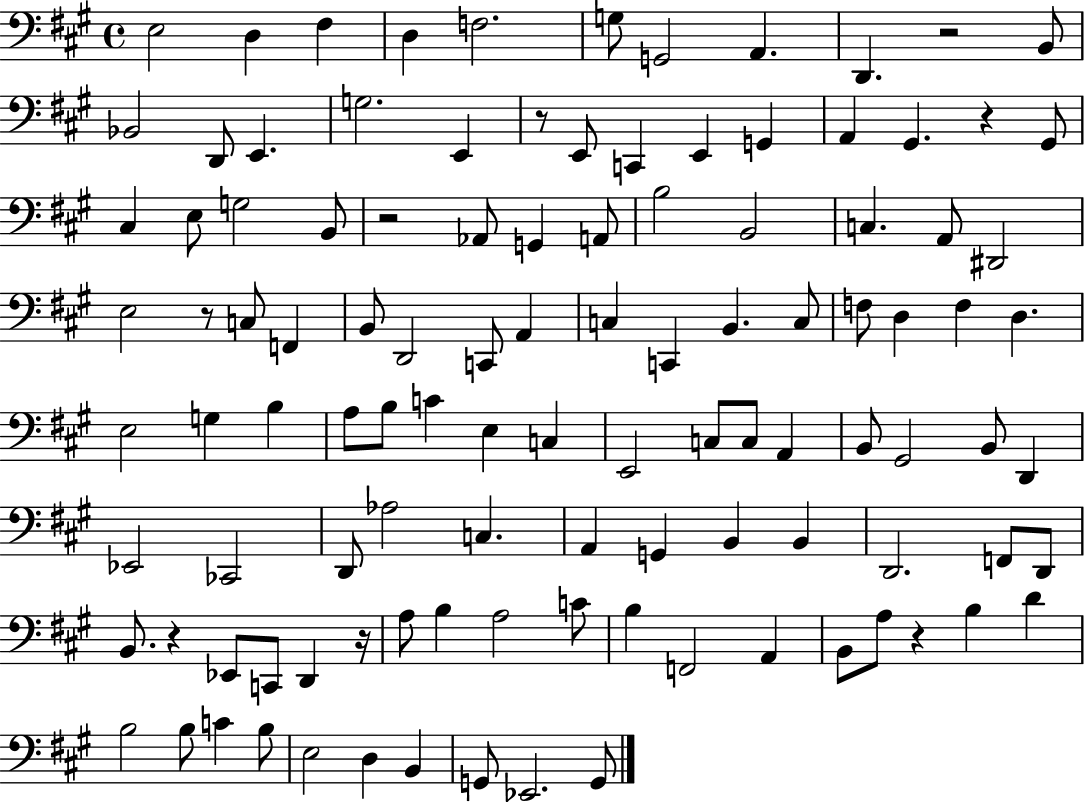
{
  \clef bass
  \time 4/4
  \defaultTimeSignature
  \key a \major
  e2 d4 fis4 | d4 f2. | g8 g,2 a,4. | d,4. r2 b,8 | \break bes,2 d,8 e,4. | g2. e,4 | r8 e,8 c,4 e,4 g,4 | a,4 gis,4. r4 gis,8 | \break cis4 e8 g2 b,8 | r2 aes,8 g,4 a,8 | b2 b,2 | c4. a,8 dis,2 | \break e2 r8 c8 f,4 | b,8 d,2 c,8 a,4 | c4 c,4 b,4. c8 | f8 d4 f4 d4. | \break e2 g4 b4 | a8 b8 c'4 e4 c4 | e,2 c8 c8 a,4 | b,8 gis,2 b,8 d,4 | \break ees,2 ces,2 | d,8 aes2 c4. | a,4 g,4 b,4 b,4 | d,2. f,8 d,8 | \break b,8. r4 ees,8 c,8 d,4 r16 | a8 b4 a2 c'8 | b4 f,2 a,4 | b,8 a8 r4 b4 d'4 | \break b2 b8 c'4 b8 | e2 d4 b,4 | g,8 ees,2. g,8 | \bar "|."
}